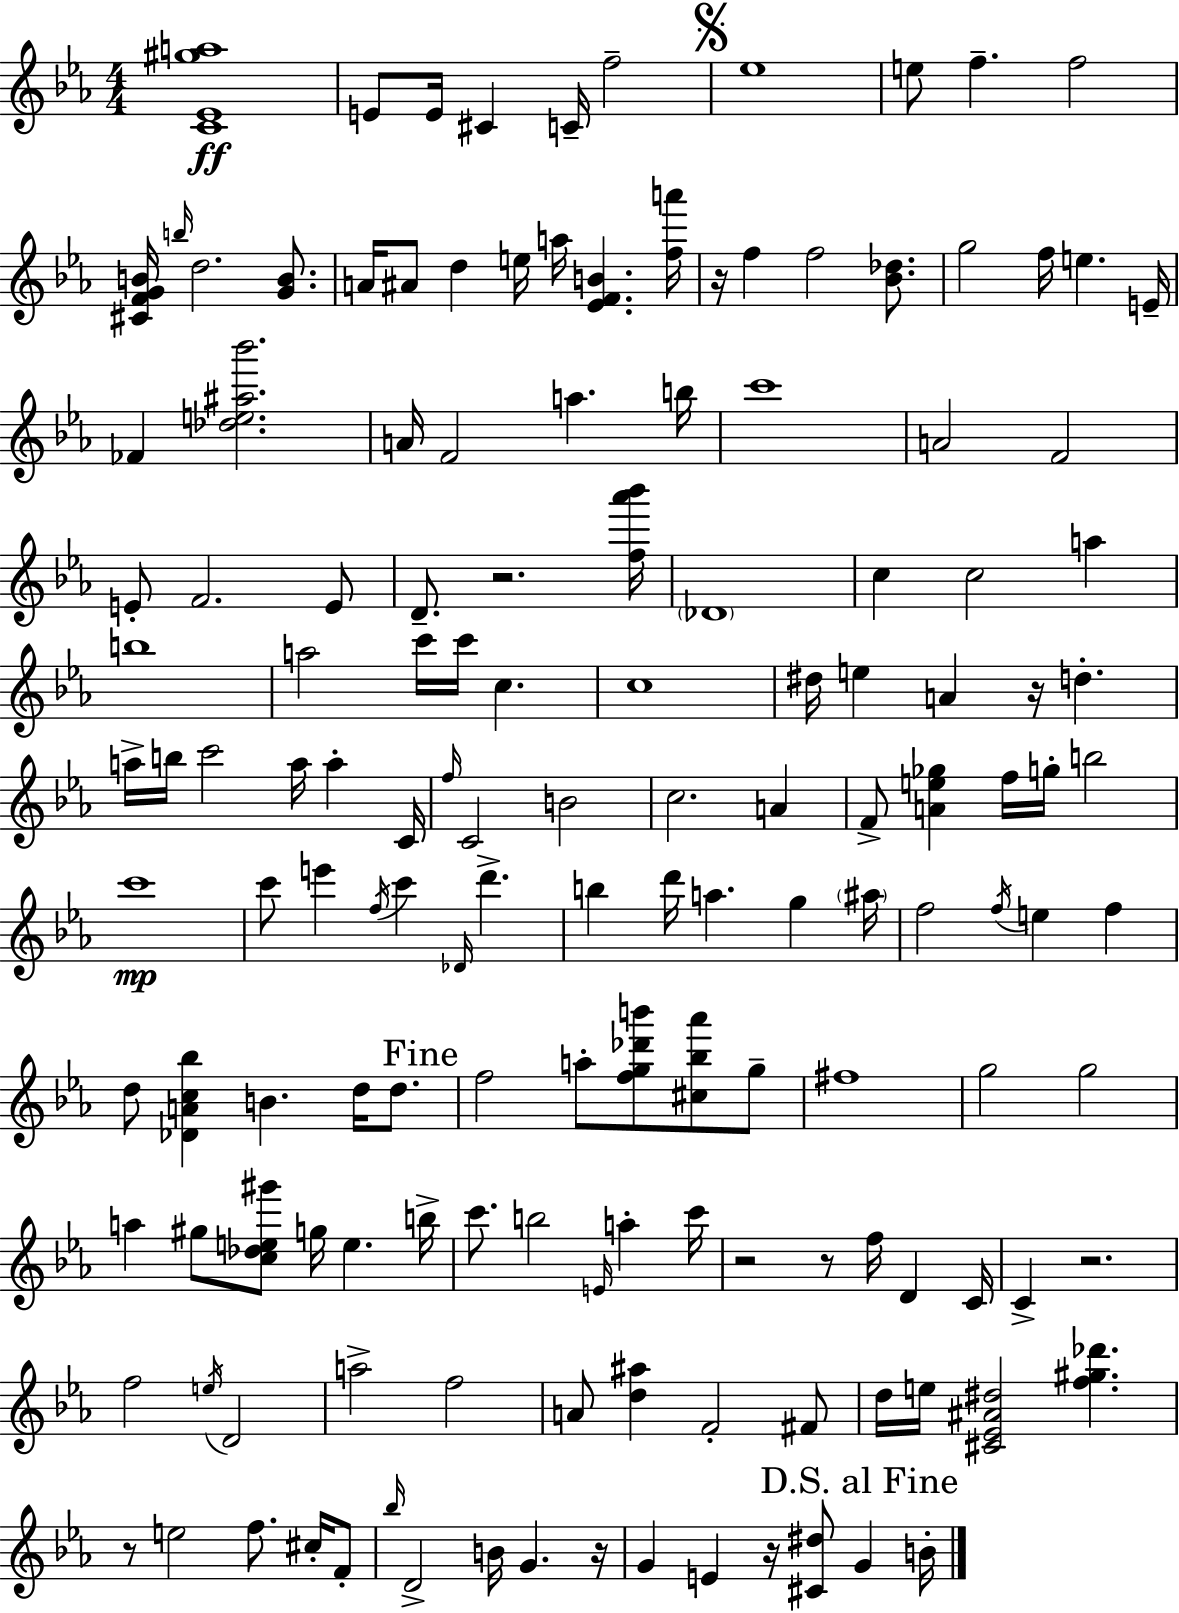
{
  \clef treble
  \numericTimeSignature
  \time 4/4
  \key ees \major
  <c' ees' gis'' a''>1\ff | e'8 e'16 cis'4 c'16-- f''2-- | \mark \markup { \musicglyph "scripts.segno" } ees''1 | e''8 f''4.-- f''2 | \break <cis' f' g' b'>16 \grace { b''16 } d''2. <g' b'>8. | a'16 ais'8 d''4 e''16 a''16 <ees' f' b'>4. <f'' a'''>16 | r16 f''4 f''2 <bes' des''>8. | g''2 f''16 e''4. e'16-- | \break fes'4 <des'' e'' ais'' bes'''>2. | a'16 f'2 a''4. b''16 | c'''1 | a'2 f'2 | \break e'8-. f'2. e'8 | d'8.-- r2. <f'' aes''' bes'''>16 | \parenthesize des'1 | c''4 c''2 a''4 | \break b''1 | a''2 c'''16 c'''16 c''4. | c''1 | dis''16 e''4 a'4 r16 d''4.-. | \break a''16-> b''16 c'''2 a''16 a''4-. c'16 | \grace { f''16 } c'2 b'2 | c''2. a'4 | f'8-> <a' e'' ges''>4 f''16 g''16-. b''2 | \break c'''1\mp | c'''8 e'''4 \acciaccatura { f''16 } c'''4 \grace { des'16 } d'''4.-> | b''4 d'''16 a''4. g''4 \parenthesize ais''16 | f''2 \acciaccatura { f''16 } e''4 f''4 | \break d''8 <des' a' c'' bes''>4 b'4. d''16 d''8. | \once \override Score.RehearsalMark.break-visibility = #begin-of-line-invisible \once \override Score.RehearsalMark.self-alignment-X = #RIGHT \mark "Fine" f''2 a''8-. <f'' g'' des''' b'''>8 <cis'' bes'' aes'''>8 g''8-- | fis''1 | g''2 g''2 | \break a''4 gis''8 <c'' des'' e'' gis'''>8 g''16 e''4. b''16-> | c'''8. b''2 \grace { e'16 } a''4-. c'''16 | r2 r8 f''16 d'4 c'16 | c'4-> r2. | \break f''2 \acciaccatura { e''16 } d'2 | a''2-> f''2 | a'8 <d'' ais''>4 f'2-. fis'8 | d''16 e''16 <cis' ees' ais' dis''>2 <f'' gis'' des'''>4. | \break r8 e''2 f''8. cis''16-. f'8-. | \grace { bes''16 } d'2-> b'16 g'4. r16 | g'4 e'4 r16 <cis' dis''>8 g'4 b'16-. | \once \override Score.RehearsalMark.break-visibility = #begin-of-line-invisible \once \override Score.RehearsalMark.self-alignment-X = #RIGHT \mark "D.S. al Fine" \bar "|."
}